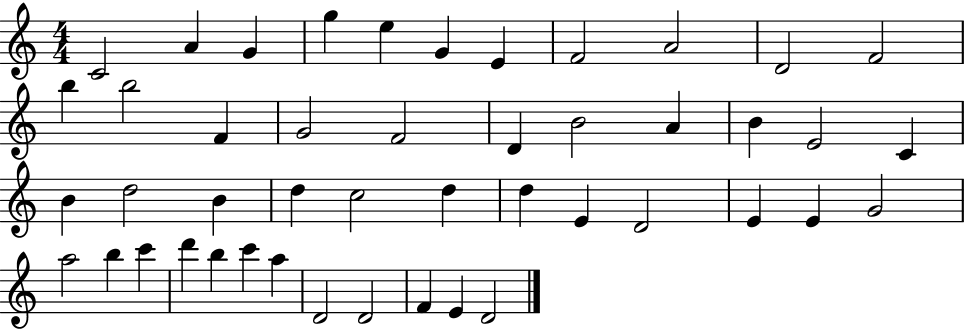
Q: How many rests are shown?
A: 0